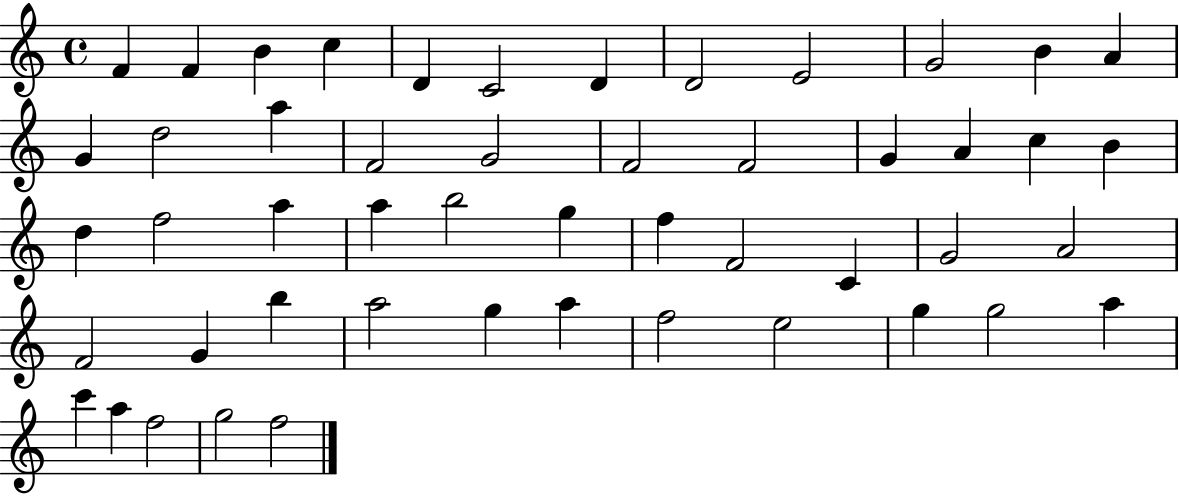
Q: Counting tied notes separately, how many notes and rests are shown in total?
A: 50